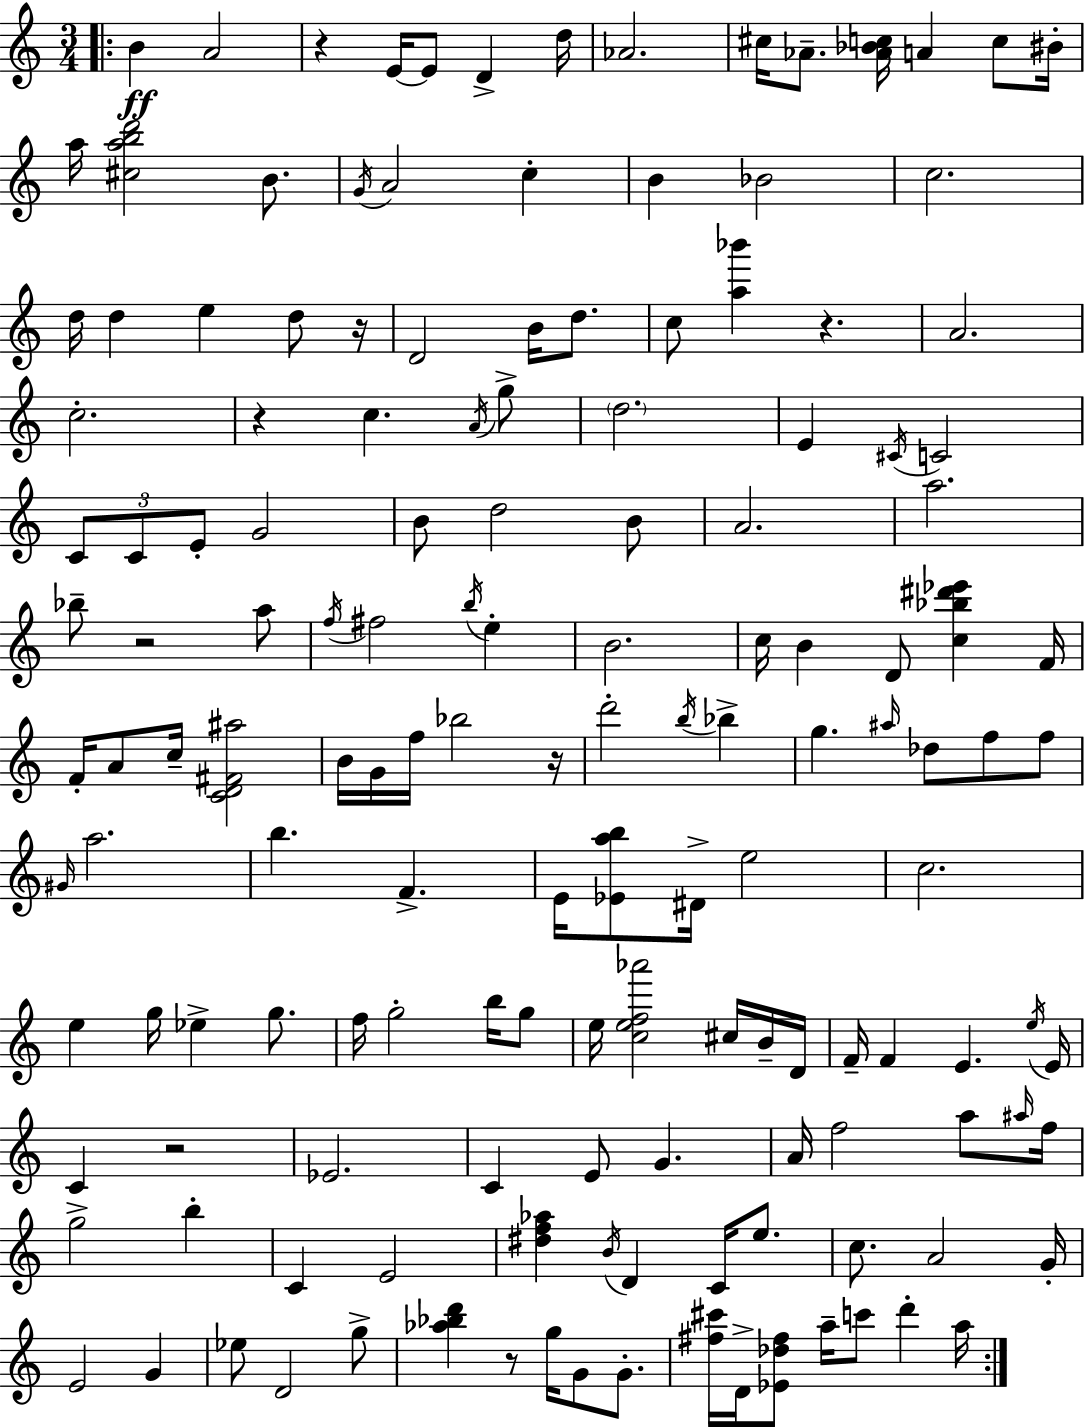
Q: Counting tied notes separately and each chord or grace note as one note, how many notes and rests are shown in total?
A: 150